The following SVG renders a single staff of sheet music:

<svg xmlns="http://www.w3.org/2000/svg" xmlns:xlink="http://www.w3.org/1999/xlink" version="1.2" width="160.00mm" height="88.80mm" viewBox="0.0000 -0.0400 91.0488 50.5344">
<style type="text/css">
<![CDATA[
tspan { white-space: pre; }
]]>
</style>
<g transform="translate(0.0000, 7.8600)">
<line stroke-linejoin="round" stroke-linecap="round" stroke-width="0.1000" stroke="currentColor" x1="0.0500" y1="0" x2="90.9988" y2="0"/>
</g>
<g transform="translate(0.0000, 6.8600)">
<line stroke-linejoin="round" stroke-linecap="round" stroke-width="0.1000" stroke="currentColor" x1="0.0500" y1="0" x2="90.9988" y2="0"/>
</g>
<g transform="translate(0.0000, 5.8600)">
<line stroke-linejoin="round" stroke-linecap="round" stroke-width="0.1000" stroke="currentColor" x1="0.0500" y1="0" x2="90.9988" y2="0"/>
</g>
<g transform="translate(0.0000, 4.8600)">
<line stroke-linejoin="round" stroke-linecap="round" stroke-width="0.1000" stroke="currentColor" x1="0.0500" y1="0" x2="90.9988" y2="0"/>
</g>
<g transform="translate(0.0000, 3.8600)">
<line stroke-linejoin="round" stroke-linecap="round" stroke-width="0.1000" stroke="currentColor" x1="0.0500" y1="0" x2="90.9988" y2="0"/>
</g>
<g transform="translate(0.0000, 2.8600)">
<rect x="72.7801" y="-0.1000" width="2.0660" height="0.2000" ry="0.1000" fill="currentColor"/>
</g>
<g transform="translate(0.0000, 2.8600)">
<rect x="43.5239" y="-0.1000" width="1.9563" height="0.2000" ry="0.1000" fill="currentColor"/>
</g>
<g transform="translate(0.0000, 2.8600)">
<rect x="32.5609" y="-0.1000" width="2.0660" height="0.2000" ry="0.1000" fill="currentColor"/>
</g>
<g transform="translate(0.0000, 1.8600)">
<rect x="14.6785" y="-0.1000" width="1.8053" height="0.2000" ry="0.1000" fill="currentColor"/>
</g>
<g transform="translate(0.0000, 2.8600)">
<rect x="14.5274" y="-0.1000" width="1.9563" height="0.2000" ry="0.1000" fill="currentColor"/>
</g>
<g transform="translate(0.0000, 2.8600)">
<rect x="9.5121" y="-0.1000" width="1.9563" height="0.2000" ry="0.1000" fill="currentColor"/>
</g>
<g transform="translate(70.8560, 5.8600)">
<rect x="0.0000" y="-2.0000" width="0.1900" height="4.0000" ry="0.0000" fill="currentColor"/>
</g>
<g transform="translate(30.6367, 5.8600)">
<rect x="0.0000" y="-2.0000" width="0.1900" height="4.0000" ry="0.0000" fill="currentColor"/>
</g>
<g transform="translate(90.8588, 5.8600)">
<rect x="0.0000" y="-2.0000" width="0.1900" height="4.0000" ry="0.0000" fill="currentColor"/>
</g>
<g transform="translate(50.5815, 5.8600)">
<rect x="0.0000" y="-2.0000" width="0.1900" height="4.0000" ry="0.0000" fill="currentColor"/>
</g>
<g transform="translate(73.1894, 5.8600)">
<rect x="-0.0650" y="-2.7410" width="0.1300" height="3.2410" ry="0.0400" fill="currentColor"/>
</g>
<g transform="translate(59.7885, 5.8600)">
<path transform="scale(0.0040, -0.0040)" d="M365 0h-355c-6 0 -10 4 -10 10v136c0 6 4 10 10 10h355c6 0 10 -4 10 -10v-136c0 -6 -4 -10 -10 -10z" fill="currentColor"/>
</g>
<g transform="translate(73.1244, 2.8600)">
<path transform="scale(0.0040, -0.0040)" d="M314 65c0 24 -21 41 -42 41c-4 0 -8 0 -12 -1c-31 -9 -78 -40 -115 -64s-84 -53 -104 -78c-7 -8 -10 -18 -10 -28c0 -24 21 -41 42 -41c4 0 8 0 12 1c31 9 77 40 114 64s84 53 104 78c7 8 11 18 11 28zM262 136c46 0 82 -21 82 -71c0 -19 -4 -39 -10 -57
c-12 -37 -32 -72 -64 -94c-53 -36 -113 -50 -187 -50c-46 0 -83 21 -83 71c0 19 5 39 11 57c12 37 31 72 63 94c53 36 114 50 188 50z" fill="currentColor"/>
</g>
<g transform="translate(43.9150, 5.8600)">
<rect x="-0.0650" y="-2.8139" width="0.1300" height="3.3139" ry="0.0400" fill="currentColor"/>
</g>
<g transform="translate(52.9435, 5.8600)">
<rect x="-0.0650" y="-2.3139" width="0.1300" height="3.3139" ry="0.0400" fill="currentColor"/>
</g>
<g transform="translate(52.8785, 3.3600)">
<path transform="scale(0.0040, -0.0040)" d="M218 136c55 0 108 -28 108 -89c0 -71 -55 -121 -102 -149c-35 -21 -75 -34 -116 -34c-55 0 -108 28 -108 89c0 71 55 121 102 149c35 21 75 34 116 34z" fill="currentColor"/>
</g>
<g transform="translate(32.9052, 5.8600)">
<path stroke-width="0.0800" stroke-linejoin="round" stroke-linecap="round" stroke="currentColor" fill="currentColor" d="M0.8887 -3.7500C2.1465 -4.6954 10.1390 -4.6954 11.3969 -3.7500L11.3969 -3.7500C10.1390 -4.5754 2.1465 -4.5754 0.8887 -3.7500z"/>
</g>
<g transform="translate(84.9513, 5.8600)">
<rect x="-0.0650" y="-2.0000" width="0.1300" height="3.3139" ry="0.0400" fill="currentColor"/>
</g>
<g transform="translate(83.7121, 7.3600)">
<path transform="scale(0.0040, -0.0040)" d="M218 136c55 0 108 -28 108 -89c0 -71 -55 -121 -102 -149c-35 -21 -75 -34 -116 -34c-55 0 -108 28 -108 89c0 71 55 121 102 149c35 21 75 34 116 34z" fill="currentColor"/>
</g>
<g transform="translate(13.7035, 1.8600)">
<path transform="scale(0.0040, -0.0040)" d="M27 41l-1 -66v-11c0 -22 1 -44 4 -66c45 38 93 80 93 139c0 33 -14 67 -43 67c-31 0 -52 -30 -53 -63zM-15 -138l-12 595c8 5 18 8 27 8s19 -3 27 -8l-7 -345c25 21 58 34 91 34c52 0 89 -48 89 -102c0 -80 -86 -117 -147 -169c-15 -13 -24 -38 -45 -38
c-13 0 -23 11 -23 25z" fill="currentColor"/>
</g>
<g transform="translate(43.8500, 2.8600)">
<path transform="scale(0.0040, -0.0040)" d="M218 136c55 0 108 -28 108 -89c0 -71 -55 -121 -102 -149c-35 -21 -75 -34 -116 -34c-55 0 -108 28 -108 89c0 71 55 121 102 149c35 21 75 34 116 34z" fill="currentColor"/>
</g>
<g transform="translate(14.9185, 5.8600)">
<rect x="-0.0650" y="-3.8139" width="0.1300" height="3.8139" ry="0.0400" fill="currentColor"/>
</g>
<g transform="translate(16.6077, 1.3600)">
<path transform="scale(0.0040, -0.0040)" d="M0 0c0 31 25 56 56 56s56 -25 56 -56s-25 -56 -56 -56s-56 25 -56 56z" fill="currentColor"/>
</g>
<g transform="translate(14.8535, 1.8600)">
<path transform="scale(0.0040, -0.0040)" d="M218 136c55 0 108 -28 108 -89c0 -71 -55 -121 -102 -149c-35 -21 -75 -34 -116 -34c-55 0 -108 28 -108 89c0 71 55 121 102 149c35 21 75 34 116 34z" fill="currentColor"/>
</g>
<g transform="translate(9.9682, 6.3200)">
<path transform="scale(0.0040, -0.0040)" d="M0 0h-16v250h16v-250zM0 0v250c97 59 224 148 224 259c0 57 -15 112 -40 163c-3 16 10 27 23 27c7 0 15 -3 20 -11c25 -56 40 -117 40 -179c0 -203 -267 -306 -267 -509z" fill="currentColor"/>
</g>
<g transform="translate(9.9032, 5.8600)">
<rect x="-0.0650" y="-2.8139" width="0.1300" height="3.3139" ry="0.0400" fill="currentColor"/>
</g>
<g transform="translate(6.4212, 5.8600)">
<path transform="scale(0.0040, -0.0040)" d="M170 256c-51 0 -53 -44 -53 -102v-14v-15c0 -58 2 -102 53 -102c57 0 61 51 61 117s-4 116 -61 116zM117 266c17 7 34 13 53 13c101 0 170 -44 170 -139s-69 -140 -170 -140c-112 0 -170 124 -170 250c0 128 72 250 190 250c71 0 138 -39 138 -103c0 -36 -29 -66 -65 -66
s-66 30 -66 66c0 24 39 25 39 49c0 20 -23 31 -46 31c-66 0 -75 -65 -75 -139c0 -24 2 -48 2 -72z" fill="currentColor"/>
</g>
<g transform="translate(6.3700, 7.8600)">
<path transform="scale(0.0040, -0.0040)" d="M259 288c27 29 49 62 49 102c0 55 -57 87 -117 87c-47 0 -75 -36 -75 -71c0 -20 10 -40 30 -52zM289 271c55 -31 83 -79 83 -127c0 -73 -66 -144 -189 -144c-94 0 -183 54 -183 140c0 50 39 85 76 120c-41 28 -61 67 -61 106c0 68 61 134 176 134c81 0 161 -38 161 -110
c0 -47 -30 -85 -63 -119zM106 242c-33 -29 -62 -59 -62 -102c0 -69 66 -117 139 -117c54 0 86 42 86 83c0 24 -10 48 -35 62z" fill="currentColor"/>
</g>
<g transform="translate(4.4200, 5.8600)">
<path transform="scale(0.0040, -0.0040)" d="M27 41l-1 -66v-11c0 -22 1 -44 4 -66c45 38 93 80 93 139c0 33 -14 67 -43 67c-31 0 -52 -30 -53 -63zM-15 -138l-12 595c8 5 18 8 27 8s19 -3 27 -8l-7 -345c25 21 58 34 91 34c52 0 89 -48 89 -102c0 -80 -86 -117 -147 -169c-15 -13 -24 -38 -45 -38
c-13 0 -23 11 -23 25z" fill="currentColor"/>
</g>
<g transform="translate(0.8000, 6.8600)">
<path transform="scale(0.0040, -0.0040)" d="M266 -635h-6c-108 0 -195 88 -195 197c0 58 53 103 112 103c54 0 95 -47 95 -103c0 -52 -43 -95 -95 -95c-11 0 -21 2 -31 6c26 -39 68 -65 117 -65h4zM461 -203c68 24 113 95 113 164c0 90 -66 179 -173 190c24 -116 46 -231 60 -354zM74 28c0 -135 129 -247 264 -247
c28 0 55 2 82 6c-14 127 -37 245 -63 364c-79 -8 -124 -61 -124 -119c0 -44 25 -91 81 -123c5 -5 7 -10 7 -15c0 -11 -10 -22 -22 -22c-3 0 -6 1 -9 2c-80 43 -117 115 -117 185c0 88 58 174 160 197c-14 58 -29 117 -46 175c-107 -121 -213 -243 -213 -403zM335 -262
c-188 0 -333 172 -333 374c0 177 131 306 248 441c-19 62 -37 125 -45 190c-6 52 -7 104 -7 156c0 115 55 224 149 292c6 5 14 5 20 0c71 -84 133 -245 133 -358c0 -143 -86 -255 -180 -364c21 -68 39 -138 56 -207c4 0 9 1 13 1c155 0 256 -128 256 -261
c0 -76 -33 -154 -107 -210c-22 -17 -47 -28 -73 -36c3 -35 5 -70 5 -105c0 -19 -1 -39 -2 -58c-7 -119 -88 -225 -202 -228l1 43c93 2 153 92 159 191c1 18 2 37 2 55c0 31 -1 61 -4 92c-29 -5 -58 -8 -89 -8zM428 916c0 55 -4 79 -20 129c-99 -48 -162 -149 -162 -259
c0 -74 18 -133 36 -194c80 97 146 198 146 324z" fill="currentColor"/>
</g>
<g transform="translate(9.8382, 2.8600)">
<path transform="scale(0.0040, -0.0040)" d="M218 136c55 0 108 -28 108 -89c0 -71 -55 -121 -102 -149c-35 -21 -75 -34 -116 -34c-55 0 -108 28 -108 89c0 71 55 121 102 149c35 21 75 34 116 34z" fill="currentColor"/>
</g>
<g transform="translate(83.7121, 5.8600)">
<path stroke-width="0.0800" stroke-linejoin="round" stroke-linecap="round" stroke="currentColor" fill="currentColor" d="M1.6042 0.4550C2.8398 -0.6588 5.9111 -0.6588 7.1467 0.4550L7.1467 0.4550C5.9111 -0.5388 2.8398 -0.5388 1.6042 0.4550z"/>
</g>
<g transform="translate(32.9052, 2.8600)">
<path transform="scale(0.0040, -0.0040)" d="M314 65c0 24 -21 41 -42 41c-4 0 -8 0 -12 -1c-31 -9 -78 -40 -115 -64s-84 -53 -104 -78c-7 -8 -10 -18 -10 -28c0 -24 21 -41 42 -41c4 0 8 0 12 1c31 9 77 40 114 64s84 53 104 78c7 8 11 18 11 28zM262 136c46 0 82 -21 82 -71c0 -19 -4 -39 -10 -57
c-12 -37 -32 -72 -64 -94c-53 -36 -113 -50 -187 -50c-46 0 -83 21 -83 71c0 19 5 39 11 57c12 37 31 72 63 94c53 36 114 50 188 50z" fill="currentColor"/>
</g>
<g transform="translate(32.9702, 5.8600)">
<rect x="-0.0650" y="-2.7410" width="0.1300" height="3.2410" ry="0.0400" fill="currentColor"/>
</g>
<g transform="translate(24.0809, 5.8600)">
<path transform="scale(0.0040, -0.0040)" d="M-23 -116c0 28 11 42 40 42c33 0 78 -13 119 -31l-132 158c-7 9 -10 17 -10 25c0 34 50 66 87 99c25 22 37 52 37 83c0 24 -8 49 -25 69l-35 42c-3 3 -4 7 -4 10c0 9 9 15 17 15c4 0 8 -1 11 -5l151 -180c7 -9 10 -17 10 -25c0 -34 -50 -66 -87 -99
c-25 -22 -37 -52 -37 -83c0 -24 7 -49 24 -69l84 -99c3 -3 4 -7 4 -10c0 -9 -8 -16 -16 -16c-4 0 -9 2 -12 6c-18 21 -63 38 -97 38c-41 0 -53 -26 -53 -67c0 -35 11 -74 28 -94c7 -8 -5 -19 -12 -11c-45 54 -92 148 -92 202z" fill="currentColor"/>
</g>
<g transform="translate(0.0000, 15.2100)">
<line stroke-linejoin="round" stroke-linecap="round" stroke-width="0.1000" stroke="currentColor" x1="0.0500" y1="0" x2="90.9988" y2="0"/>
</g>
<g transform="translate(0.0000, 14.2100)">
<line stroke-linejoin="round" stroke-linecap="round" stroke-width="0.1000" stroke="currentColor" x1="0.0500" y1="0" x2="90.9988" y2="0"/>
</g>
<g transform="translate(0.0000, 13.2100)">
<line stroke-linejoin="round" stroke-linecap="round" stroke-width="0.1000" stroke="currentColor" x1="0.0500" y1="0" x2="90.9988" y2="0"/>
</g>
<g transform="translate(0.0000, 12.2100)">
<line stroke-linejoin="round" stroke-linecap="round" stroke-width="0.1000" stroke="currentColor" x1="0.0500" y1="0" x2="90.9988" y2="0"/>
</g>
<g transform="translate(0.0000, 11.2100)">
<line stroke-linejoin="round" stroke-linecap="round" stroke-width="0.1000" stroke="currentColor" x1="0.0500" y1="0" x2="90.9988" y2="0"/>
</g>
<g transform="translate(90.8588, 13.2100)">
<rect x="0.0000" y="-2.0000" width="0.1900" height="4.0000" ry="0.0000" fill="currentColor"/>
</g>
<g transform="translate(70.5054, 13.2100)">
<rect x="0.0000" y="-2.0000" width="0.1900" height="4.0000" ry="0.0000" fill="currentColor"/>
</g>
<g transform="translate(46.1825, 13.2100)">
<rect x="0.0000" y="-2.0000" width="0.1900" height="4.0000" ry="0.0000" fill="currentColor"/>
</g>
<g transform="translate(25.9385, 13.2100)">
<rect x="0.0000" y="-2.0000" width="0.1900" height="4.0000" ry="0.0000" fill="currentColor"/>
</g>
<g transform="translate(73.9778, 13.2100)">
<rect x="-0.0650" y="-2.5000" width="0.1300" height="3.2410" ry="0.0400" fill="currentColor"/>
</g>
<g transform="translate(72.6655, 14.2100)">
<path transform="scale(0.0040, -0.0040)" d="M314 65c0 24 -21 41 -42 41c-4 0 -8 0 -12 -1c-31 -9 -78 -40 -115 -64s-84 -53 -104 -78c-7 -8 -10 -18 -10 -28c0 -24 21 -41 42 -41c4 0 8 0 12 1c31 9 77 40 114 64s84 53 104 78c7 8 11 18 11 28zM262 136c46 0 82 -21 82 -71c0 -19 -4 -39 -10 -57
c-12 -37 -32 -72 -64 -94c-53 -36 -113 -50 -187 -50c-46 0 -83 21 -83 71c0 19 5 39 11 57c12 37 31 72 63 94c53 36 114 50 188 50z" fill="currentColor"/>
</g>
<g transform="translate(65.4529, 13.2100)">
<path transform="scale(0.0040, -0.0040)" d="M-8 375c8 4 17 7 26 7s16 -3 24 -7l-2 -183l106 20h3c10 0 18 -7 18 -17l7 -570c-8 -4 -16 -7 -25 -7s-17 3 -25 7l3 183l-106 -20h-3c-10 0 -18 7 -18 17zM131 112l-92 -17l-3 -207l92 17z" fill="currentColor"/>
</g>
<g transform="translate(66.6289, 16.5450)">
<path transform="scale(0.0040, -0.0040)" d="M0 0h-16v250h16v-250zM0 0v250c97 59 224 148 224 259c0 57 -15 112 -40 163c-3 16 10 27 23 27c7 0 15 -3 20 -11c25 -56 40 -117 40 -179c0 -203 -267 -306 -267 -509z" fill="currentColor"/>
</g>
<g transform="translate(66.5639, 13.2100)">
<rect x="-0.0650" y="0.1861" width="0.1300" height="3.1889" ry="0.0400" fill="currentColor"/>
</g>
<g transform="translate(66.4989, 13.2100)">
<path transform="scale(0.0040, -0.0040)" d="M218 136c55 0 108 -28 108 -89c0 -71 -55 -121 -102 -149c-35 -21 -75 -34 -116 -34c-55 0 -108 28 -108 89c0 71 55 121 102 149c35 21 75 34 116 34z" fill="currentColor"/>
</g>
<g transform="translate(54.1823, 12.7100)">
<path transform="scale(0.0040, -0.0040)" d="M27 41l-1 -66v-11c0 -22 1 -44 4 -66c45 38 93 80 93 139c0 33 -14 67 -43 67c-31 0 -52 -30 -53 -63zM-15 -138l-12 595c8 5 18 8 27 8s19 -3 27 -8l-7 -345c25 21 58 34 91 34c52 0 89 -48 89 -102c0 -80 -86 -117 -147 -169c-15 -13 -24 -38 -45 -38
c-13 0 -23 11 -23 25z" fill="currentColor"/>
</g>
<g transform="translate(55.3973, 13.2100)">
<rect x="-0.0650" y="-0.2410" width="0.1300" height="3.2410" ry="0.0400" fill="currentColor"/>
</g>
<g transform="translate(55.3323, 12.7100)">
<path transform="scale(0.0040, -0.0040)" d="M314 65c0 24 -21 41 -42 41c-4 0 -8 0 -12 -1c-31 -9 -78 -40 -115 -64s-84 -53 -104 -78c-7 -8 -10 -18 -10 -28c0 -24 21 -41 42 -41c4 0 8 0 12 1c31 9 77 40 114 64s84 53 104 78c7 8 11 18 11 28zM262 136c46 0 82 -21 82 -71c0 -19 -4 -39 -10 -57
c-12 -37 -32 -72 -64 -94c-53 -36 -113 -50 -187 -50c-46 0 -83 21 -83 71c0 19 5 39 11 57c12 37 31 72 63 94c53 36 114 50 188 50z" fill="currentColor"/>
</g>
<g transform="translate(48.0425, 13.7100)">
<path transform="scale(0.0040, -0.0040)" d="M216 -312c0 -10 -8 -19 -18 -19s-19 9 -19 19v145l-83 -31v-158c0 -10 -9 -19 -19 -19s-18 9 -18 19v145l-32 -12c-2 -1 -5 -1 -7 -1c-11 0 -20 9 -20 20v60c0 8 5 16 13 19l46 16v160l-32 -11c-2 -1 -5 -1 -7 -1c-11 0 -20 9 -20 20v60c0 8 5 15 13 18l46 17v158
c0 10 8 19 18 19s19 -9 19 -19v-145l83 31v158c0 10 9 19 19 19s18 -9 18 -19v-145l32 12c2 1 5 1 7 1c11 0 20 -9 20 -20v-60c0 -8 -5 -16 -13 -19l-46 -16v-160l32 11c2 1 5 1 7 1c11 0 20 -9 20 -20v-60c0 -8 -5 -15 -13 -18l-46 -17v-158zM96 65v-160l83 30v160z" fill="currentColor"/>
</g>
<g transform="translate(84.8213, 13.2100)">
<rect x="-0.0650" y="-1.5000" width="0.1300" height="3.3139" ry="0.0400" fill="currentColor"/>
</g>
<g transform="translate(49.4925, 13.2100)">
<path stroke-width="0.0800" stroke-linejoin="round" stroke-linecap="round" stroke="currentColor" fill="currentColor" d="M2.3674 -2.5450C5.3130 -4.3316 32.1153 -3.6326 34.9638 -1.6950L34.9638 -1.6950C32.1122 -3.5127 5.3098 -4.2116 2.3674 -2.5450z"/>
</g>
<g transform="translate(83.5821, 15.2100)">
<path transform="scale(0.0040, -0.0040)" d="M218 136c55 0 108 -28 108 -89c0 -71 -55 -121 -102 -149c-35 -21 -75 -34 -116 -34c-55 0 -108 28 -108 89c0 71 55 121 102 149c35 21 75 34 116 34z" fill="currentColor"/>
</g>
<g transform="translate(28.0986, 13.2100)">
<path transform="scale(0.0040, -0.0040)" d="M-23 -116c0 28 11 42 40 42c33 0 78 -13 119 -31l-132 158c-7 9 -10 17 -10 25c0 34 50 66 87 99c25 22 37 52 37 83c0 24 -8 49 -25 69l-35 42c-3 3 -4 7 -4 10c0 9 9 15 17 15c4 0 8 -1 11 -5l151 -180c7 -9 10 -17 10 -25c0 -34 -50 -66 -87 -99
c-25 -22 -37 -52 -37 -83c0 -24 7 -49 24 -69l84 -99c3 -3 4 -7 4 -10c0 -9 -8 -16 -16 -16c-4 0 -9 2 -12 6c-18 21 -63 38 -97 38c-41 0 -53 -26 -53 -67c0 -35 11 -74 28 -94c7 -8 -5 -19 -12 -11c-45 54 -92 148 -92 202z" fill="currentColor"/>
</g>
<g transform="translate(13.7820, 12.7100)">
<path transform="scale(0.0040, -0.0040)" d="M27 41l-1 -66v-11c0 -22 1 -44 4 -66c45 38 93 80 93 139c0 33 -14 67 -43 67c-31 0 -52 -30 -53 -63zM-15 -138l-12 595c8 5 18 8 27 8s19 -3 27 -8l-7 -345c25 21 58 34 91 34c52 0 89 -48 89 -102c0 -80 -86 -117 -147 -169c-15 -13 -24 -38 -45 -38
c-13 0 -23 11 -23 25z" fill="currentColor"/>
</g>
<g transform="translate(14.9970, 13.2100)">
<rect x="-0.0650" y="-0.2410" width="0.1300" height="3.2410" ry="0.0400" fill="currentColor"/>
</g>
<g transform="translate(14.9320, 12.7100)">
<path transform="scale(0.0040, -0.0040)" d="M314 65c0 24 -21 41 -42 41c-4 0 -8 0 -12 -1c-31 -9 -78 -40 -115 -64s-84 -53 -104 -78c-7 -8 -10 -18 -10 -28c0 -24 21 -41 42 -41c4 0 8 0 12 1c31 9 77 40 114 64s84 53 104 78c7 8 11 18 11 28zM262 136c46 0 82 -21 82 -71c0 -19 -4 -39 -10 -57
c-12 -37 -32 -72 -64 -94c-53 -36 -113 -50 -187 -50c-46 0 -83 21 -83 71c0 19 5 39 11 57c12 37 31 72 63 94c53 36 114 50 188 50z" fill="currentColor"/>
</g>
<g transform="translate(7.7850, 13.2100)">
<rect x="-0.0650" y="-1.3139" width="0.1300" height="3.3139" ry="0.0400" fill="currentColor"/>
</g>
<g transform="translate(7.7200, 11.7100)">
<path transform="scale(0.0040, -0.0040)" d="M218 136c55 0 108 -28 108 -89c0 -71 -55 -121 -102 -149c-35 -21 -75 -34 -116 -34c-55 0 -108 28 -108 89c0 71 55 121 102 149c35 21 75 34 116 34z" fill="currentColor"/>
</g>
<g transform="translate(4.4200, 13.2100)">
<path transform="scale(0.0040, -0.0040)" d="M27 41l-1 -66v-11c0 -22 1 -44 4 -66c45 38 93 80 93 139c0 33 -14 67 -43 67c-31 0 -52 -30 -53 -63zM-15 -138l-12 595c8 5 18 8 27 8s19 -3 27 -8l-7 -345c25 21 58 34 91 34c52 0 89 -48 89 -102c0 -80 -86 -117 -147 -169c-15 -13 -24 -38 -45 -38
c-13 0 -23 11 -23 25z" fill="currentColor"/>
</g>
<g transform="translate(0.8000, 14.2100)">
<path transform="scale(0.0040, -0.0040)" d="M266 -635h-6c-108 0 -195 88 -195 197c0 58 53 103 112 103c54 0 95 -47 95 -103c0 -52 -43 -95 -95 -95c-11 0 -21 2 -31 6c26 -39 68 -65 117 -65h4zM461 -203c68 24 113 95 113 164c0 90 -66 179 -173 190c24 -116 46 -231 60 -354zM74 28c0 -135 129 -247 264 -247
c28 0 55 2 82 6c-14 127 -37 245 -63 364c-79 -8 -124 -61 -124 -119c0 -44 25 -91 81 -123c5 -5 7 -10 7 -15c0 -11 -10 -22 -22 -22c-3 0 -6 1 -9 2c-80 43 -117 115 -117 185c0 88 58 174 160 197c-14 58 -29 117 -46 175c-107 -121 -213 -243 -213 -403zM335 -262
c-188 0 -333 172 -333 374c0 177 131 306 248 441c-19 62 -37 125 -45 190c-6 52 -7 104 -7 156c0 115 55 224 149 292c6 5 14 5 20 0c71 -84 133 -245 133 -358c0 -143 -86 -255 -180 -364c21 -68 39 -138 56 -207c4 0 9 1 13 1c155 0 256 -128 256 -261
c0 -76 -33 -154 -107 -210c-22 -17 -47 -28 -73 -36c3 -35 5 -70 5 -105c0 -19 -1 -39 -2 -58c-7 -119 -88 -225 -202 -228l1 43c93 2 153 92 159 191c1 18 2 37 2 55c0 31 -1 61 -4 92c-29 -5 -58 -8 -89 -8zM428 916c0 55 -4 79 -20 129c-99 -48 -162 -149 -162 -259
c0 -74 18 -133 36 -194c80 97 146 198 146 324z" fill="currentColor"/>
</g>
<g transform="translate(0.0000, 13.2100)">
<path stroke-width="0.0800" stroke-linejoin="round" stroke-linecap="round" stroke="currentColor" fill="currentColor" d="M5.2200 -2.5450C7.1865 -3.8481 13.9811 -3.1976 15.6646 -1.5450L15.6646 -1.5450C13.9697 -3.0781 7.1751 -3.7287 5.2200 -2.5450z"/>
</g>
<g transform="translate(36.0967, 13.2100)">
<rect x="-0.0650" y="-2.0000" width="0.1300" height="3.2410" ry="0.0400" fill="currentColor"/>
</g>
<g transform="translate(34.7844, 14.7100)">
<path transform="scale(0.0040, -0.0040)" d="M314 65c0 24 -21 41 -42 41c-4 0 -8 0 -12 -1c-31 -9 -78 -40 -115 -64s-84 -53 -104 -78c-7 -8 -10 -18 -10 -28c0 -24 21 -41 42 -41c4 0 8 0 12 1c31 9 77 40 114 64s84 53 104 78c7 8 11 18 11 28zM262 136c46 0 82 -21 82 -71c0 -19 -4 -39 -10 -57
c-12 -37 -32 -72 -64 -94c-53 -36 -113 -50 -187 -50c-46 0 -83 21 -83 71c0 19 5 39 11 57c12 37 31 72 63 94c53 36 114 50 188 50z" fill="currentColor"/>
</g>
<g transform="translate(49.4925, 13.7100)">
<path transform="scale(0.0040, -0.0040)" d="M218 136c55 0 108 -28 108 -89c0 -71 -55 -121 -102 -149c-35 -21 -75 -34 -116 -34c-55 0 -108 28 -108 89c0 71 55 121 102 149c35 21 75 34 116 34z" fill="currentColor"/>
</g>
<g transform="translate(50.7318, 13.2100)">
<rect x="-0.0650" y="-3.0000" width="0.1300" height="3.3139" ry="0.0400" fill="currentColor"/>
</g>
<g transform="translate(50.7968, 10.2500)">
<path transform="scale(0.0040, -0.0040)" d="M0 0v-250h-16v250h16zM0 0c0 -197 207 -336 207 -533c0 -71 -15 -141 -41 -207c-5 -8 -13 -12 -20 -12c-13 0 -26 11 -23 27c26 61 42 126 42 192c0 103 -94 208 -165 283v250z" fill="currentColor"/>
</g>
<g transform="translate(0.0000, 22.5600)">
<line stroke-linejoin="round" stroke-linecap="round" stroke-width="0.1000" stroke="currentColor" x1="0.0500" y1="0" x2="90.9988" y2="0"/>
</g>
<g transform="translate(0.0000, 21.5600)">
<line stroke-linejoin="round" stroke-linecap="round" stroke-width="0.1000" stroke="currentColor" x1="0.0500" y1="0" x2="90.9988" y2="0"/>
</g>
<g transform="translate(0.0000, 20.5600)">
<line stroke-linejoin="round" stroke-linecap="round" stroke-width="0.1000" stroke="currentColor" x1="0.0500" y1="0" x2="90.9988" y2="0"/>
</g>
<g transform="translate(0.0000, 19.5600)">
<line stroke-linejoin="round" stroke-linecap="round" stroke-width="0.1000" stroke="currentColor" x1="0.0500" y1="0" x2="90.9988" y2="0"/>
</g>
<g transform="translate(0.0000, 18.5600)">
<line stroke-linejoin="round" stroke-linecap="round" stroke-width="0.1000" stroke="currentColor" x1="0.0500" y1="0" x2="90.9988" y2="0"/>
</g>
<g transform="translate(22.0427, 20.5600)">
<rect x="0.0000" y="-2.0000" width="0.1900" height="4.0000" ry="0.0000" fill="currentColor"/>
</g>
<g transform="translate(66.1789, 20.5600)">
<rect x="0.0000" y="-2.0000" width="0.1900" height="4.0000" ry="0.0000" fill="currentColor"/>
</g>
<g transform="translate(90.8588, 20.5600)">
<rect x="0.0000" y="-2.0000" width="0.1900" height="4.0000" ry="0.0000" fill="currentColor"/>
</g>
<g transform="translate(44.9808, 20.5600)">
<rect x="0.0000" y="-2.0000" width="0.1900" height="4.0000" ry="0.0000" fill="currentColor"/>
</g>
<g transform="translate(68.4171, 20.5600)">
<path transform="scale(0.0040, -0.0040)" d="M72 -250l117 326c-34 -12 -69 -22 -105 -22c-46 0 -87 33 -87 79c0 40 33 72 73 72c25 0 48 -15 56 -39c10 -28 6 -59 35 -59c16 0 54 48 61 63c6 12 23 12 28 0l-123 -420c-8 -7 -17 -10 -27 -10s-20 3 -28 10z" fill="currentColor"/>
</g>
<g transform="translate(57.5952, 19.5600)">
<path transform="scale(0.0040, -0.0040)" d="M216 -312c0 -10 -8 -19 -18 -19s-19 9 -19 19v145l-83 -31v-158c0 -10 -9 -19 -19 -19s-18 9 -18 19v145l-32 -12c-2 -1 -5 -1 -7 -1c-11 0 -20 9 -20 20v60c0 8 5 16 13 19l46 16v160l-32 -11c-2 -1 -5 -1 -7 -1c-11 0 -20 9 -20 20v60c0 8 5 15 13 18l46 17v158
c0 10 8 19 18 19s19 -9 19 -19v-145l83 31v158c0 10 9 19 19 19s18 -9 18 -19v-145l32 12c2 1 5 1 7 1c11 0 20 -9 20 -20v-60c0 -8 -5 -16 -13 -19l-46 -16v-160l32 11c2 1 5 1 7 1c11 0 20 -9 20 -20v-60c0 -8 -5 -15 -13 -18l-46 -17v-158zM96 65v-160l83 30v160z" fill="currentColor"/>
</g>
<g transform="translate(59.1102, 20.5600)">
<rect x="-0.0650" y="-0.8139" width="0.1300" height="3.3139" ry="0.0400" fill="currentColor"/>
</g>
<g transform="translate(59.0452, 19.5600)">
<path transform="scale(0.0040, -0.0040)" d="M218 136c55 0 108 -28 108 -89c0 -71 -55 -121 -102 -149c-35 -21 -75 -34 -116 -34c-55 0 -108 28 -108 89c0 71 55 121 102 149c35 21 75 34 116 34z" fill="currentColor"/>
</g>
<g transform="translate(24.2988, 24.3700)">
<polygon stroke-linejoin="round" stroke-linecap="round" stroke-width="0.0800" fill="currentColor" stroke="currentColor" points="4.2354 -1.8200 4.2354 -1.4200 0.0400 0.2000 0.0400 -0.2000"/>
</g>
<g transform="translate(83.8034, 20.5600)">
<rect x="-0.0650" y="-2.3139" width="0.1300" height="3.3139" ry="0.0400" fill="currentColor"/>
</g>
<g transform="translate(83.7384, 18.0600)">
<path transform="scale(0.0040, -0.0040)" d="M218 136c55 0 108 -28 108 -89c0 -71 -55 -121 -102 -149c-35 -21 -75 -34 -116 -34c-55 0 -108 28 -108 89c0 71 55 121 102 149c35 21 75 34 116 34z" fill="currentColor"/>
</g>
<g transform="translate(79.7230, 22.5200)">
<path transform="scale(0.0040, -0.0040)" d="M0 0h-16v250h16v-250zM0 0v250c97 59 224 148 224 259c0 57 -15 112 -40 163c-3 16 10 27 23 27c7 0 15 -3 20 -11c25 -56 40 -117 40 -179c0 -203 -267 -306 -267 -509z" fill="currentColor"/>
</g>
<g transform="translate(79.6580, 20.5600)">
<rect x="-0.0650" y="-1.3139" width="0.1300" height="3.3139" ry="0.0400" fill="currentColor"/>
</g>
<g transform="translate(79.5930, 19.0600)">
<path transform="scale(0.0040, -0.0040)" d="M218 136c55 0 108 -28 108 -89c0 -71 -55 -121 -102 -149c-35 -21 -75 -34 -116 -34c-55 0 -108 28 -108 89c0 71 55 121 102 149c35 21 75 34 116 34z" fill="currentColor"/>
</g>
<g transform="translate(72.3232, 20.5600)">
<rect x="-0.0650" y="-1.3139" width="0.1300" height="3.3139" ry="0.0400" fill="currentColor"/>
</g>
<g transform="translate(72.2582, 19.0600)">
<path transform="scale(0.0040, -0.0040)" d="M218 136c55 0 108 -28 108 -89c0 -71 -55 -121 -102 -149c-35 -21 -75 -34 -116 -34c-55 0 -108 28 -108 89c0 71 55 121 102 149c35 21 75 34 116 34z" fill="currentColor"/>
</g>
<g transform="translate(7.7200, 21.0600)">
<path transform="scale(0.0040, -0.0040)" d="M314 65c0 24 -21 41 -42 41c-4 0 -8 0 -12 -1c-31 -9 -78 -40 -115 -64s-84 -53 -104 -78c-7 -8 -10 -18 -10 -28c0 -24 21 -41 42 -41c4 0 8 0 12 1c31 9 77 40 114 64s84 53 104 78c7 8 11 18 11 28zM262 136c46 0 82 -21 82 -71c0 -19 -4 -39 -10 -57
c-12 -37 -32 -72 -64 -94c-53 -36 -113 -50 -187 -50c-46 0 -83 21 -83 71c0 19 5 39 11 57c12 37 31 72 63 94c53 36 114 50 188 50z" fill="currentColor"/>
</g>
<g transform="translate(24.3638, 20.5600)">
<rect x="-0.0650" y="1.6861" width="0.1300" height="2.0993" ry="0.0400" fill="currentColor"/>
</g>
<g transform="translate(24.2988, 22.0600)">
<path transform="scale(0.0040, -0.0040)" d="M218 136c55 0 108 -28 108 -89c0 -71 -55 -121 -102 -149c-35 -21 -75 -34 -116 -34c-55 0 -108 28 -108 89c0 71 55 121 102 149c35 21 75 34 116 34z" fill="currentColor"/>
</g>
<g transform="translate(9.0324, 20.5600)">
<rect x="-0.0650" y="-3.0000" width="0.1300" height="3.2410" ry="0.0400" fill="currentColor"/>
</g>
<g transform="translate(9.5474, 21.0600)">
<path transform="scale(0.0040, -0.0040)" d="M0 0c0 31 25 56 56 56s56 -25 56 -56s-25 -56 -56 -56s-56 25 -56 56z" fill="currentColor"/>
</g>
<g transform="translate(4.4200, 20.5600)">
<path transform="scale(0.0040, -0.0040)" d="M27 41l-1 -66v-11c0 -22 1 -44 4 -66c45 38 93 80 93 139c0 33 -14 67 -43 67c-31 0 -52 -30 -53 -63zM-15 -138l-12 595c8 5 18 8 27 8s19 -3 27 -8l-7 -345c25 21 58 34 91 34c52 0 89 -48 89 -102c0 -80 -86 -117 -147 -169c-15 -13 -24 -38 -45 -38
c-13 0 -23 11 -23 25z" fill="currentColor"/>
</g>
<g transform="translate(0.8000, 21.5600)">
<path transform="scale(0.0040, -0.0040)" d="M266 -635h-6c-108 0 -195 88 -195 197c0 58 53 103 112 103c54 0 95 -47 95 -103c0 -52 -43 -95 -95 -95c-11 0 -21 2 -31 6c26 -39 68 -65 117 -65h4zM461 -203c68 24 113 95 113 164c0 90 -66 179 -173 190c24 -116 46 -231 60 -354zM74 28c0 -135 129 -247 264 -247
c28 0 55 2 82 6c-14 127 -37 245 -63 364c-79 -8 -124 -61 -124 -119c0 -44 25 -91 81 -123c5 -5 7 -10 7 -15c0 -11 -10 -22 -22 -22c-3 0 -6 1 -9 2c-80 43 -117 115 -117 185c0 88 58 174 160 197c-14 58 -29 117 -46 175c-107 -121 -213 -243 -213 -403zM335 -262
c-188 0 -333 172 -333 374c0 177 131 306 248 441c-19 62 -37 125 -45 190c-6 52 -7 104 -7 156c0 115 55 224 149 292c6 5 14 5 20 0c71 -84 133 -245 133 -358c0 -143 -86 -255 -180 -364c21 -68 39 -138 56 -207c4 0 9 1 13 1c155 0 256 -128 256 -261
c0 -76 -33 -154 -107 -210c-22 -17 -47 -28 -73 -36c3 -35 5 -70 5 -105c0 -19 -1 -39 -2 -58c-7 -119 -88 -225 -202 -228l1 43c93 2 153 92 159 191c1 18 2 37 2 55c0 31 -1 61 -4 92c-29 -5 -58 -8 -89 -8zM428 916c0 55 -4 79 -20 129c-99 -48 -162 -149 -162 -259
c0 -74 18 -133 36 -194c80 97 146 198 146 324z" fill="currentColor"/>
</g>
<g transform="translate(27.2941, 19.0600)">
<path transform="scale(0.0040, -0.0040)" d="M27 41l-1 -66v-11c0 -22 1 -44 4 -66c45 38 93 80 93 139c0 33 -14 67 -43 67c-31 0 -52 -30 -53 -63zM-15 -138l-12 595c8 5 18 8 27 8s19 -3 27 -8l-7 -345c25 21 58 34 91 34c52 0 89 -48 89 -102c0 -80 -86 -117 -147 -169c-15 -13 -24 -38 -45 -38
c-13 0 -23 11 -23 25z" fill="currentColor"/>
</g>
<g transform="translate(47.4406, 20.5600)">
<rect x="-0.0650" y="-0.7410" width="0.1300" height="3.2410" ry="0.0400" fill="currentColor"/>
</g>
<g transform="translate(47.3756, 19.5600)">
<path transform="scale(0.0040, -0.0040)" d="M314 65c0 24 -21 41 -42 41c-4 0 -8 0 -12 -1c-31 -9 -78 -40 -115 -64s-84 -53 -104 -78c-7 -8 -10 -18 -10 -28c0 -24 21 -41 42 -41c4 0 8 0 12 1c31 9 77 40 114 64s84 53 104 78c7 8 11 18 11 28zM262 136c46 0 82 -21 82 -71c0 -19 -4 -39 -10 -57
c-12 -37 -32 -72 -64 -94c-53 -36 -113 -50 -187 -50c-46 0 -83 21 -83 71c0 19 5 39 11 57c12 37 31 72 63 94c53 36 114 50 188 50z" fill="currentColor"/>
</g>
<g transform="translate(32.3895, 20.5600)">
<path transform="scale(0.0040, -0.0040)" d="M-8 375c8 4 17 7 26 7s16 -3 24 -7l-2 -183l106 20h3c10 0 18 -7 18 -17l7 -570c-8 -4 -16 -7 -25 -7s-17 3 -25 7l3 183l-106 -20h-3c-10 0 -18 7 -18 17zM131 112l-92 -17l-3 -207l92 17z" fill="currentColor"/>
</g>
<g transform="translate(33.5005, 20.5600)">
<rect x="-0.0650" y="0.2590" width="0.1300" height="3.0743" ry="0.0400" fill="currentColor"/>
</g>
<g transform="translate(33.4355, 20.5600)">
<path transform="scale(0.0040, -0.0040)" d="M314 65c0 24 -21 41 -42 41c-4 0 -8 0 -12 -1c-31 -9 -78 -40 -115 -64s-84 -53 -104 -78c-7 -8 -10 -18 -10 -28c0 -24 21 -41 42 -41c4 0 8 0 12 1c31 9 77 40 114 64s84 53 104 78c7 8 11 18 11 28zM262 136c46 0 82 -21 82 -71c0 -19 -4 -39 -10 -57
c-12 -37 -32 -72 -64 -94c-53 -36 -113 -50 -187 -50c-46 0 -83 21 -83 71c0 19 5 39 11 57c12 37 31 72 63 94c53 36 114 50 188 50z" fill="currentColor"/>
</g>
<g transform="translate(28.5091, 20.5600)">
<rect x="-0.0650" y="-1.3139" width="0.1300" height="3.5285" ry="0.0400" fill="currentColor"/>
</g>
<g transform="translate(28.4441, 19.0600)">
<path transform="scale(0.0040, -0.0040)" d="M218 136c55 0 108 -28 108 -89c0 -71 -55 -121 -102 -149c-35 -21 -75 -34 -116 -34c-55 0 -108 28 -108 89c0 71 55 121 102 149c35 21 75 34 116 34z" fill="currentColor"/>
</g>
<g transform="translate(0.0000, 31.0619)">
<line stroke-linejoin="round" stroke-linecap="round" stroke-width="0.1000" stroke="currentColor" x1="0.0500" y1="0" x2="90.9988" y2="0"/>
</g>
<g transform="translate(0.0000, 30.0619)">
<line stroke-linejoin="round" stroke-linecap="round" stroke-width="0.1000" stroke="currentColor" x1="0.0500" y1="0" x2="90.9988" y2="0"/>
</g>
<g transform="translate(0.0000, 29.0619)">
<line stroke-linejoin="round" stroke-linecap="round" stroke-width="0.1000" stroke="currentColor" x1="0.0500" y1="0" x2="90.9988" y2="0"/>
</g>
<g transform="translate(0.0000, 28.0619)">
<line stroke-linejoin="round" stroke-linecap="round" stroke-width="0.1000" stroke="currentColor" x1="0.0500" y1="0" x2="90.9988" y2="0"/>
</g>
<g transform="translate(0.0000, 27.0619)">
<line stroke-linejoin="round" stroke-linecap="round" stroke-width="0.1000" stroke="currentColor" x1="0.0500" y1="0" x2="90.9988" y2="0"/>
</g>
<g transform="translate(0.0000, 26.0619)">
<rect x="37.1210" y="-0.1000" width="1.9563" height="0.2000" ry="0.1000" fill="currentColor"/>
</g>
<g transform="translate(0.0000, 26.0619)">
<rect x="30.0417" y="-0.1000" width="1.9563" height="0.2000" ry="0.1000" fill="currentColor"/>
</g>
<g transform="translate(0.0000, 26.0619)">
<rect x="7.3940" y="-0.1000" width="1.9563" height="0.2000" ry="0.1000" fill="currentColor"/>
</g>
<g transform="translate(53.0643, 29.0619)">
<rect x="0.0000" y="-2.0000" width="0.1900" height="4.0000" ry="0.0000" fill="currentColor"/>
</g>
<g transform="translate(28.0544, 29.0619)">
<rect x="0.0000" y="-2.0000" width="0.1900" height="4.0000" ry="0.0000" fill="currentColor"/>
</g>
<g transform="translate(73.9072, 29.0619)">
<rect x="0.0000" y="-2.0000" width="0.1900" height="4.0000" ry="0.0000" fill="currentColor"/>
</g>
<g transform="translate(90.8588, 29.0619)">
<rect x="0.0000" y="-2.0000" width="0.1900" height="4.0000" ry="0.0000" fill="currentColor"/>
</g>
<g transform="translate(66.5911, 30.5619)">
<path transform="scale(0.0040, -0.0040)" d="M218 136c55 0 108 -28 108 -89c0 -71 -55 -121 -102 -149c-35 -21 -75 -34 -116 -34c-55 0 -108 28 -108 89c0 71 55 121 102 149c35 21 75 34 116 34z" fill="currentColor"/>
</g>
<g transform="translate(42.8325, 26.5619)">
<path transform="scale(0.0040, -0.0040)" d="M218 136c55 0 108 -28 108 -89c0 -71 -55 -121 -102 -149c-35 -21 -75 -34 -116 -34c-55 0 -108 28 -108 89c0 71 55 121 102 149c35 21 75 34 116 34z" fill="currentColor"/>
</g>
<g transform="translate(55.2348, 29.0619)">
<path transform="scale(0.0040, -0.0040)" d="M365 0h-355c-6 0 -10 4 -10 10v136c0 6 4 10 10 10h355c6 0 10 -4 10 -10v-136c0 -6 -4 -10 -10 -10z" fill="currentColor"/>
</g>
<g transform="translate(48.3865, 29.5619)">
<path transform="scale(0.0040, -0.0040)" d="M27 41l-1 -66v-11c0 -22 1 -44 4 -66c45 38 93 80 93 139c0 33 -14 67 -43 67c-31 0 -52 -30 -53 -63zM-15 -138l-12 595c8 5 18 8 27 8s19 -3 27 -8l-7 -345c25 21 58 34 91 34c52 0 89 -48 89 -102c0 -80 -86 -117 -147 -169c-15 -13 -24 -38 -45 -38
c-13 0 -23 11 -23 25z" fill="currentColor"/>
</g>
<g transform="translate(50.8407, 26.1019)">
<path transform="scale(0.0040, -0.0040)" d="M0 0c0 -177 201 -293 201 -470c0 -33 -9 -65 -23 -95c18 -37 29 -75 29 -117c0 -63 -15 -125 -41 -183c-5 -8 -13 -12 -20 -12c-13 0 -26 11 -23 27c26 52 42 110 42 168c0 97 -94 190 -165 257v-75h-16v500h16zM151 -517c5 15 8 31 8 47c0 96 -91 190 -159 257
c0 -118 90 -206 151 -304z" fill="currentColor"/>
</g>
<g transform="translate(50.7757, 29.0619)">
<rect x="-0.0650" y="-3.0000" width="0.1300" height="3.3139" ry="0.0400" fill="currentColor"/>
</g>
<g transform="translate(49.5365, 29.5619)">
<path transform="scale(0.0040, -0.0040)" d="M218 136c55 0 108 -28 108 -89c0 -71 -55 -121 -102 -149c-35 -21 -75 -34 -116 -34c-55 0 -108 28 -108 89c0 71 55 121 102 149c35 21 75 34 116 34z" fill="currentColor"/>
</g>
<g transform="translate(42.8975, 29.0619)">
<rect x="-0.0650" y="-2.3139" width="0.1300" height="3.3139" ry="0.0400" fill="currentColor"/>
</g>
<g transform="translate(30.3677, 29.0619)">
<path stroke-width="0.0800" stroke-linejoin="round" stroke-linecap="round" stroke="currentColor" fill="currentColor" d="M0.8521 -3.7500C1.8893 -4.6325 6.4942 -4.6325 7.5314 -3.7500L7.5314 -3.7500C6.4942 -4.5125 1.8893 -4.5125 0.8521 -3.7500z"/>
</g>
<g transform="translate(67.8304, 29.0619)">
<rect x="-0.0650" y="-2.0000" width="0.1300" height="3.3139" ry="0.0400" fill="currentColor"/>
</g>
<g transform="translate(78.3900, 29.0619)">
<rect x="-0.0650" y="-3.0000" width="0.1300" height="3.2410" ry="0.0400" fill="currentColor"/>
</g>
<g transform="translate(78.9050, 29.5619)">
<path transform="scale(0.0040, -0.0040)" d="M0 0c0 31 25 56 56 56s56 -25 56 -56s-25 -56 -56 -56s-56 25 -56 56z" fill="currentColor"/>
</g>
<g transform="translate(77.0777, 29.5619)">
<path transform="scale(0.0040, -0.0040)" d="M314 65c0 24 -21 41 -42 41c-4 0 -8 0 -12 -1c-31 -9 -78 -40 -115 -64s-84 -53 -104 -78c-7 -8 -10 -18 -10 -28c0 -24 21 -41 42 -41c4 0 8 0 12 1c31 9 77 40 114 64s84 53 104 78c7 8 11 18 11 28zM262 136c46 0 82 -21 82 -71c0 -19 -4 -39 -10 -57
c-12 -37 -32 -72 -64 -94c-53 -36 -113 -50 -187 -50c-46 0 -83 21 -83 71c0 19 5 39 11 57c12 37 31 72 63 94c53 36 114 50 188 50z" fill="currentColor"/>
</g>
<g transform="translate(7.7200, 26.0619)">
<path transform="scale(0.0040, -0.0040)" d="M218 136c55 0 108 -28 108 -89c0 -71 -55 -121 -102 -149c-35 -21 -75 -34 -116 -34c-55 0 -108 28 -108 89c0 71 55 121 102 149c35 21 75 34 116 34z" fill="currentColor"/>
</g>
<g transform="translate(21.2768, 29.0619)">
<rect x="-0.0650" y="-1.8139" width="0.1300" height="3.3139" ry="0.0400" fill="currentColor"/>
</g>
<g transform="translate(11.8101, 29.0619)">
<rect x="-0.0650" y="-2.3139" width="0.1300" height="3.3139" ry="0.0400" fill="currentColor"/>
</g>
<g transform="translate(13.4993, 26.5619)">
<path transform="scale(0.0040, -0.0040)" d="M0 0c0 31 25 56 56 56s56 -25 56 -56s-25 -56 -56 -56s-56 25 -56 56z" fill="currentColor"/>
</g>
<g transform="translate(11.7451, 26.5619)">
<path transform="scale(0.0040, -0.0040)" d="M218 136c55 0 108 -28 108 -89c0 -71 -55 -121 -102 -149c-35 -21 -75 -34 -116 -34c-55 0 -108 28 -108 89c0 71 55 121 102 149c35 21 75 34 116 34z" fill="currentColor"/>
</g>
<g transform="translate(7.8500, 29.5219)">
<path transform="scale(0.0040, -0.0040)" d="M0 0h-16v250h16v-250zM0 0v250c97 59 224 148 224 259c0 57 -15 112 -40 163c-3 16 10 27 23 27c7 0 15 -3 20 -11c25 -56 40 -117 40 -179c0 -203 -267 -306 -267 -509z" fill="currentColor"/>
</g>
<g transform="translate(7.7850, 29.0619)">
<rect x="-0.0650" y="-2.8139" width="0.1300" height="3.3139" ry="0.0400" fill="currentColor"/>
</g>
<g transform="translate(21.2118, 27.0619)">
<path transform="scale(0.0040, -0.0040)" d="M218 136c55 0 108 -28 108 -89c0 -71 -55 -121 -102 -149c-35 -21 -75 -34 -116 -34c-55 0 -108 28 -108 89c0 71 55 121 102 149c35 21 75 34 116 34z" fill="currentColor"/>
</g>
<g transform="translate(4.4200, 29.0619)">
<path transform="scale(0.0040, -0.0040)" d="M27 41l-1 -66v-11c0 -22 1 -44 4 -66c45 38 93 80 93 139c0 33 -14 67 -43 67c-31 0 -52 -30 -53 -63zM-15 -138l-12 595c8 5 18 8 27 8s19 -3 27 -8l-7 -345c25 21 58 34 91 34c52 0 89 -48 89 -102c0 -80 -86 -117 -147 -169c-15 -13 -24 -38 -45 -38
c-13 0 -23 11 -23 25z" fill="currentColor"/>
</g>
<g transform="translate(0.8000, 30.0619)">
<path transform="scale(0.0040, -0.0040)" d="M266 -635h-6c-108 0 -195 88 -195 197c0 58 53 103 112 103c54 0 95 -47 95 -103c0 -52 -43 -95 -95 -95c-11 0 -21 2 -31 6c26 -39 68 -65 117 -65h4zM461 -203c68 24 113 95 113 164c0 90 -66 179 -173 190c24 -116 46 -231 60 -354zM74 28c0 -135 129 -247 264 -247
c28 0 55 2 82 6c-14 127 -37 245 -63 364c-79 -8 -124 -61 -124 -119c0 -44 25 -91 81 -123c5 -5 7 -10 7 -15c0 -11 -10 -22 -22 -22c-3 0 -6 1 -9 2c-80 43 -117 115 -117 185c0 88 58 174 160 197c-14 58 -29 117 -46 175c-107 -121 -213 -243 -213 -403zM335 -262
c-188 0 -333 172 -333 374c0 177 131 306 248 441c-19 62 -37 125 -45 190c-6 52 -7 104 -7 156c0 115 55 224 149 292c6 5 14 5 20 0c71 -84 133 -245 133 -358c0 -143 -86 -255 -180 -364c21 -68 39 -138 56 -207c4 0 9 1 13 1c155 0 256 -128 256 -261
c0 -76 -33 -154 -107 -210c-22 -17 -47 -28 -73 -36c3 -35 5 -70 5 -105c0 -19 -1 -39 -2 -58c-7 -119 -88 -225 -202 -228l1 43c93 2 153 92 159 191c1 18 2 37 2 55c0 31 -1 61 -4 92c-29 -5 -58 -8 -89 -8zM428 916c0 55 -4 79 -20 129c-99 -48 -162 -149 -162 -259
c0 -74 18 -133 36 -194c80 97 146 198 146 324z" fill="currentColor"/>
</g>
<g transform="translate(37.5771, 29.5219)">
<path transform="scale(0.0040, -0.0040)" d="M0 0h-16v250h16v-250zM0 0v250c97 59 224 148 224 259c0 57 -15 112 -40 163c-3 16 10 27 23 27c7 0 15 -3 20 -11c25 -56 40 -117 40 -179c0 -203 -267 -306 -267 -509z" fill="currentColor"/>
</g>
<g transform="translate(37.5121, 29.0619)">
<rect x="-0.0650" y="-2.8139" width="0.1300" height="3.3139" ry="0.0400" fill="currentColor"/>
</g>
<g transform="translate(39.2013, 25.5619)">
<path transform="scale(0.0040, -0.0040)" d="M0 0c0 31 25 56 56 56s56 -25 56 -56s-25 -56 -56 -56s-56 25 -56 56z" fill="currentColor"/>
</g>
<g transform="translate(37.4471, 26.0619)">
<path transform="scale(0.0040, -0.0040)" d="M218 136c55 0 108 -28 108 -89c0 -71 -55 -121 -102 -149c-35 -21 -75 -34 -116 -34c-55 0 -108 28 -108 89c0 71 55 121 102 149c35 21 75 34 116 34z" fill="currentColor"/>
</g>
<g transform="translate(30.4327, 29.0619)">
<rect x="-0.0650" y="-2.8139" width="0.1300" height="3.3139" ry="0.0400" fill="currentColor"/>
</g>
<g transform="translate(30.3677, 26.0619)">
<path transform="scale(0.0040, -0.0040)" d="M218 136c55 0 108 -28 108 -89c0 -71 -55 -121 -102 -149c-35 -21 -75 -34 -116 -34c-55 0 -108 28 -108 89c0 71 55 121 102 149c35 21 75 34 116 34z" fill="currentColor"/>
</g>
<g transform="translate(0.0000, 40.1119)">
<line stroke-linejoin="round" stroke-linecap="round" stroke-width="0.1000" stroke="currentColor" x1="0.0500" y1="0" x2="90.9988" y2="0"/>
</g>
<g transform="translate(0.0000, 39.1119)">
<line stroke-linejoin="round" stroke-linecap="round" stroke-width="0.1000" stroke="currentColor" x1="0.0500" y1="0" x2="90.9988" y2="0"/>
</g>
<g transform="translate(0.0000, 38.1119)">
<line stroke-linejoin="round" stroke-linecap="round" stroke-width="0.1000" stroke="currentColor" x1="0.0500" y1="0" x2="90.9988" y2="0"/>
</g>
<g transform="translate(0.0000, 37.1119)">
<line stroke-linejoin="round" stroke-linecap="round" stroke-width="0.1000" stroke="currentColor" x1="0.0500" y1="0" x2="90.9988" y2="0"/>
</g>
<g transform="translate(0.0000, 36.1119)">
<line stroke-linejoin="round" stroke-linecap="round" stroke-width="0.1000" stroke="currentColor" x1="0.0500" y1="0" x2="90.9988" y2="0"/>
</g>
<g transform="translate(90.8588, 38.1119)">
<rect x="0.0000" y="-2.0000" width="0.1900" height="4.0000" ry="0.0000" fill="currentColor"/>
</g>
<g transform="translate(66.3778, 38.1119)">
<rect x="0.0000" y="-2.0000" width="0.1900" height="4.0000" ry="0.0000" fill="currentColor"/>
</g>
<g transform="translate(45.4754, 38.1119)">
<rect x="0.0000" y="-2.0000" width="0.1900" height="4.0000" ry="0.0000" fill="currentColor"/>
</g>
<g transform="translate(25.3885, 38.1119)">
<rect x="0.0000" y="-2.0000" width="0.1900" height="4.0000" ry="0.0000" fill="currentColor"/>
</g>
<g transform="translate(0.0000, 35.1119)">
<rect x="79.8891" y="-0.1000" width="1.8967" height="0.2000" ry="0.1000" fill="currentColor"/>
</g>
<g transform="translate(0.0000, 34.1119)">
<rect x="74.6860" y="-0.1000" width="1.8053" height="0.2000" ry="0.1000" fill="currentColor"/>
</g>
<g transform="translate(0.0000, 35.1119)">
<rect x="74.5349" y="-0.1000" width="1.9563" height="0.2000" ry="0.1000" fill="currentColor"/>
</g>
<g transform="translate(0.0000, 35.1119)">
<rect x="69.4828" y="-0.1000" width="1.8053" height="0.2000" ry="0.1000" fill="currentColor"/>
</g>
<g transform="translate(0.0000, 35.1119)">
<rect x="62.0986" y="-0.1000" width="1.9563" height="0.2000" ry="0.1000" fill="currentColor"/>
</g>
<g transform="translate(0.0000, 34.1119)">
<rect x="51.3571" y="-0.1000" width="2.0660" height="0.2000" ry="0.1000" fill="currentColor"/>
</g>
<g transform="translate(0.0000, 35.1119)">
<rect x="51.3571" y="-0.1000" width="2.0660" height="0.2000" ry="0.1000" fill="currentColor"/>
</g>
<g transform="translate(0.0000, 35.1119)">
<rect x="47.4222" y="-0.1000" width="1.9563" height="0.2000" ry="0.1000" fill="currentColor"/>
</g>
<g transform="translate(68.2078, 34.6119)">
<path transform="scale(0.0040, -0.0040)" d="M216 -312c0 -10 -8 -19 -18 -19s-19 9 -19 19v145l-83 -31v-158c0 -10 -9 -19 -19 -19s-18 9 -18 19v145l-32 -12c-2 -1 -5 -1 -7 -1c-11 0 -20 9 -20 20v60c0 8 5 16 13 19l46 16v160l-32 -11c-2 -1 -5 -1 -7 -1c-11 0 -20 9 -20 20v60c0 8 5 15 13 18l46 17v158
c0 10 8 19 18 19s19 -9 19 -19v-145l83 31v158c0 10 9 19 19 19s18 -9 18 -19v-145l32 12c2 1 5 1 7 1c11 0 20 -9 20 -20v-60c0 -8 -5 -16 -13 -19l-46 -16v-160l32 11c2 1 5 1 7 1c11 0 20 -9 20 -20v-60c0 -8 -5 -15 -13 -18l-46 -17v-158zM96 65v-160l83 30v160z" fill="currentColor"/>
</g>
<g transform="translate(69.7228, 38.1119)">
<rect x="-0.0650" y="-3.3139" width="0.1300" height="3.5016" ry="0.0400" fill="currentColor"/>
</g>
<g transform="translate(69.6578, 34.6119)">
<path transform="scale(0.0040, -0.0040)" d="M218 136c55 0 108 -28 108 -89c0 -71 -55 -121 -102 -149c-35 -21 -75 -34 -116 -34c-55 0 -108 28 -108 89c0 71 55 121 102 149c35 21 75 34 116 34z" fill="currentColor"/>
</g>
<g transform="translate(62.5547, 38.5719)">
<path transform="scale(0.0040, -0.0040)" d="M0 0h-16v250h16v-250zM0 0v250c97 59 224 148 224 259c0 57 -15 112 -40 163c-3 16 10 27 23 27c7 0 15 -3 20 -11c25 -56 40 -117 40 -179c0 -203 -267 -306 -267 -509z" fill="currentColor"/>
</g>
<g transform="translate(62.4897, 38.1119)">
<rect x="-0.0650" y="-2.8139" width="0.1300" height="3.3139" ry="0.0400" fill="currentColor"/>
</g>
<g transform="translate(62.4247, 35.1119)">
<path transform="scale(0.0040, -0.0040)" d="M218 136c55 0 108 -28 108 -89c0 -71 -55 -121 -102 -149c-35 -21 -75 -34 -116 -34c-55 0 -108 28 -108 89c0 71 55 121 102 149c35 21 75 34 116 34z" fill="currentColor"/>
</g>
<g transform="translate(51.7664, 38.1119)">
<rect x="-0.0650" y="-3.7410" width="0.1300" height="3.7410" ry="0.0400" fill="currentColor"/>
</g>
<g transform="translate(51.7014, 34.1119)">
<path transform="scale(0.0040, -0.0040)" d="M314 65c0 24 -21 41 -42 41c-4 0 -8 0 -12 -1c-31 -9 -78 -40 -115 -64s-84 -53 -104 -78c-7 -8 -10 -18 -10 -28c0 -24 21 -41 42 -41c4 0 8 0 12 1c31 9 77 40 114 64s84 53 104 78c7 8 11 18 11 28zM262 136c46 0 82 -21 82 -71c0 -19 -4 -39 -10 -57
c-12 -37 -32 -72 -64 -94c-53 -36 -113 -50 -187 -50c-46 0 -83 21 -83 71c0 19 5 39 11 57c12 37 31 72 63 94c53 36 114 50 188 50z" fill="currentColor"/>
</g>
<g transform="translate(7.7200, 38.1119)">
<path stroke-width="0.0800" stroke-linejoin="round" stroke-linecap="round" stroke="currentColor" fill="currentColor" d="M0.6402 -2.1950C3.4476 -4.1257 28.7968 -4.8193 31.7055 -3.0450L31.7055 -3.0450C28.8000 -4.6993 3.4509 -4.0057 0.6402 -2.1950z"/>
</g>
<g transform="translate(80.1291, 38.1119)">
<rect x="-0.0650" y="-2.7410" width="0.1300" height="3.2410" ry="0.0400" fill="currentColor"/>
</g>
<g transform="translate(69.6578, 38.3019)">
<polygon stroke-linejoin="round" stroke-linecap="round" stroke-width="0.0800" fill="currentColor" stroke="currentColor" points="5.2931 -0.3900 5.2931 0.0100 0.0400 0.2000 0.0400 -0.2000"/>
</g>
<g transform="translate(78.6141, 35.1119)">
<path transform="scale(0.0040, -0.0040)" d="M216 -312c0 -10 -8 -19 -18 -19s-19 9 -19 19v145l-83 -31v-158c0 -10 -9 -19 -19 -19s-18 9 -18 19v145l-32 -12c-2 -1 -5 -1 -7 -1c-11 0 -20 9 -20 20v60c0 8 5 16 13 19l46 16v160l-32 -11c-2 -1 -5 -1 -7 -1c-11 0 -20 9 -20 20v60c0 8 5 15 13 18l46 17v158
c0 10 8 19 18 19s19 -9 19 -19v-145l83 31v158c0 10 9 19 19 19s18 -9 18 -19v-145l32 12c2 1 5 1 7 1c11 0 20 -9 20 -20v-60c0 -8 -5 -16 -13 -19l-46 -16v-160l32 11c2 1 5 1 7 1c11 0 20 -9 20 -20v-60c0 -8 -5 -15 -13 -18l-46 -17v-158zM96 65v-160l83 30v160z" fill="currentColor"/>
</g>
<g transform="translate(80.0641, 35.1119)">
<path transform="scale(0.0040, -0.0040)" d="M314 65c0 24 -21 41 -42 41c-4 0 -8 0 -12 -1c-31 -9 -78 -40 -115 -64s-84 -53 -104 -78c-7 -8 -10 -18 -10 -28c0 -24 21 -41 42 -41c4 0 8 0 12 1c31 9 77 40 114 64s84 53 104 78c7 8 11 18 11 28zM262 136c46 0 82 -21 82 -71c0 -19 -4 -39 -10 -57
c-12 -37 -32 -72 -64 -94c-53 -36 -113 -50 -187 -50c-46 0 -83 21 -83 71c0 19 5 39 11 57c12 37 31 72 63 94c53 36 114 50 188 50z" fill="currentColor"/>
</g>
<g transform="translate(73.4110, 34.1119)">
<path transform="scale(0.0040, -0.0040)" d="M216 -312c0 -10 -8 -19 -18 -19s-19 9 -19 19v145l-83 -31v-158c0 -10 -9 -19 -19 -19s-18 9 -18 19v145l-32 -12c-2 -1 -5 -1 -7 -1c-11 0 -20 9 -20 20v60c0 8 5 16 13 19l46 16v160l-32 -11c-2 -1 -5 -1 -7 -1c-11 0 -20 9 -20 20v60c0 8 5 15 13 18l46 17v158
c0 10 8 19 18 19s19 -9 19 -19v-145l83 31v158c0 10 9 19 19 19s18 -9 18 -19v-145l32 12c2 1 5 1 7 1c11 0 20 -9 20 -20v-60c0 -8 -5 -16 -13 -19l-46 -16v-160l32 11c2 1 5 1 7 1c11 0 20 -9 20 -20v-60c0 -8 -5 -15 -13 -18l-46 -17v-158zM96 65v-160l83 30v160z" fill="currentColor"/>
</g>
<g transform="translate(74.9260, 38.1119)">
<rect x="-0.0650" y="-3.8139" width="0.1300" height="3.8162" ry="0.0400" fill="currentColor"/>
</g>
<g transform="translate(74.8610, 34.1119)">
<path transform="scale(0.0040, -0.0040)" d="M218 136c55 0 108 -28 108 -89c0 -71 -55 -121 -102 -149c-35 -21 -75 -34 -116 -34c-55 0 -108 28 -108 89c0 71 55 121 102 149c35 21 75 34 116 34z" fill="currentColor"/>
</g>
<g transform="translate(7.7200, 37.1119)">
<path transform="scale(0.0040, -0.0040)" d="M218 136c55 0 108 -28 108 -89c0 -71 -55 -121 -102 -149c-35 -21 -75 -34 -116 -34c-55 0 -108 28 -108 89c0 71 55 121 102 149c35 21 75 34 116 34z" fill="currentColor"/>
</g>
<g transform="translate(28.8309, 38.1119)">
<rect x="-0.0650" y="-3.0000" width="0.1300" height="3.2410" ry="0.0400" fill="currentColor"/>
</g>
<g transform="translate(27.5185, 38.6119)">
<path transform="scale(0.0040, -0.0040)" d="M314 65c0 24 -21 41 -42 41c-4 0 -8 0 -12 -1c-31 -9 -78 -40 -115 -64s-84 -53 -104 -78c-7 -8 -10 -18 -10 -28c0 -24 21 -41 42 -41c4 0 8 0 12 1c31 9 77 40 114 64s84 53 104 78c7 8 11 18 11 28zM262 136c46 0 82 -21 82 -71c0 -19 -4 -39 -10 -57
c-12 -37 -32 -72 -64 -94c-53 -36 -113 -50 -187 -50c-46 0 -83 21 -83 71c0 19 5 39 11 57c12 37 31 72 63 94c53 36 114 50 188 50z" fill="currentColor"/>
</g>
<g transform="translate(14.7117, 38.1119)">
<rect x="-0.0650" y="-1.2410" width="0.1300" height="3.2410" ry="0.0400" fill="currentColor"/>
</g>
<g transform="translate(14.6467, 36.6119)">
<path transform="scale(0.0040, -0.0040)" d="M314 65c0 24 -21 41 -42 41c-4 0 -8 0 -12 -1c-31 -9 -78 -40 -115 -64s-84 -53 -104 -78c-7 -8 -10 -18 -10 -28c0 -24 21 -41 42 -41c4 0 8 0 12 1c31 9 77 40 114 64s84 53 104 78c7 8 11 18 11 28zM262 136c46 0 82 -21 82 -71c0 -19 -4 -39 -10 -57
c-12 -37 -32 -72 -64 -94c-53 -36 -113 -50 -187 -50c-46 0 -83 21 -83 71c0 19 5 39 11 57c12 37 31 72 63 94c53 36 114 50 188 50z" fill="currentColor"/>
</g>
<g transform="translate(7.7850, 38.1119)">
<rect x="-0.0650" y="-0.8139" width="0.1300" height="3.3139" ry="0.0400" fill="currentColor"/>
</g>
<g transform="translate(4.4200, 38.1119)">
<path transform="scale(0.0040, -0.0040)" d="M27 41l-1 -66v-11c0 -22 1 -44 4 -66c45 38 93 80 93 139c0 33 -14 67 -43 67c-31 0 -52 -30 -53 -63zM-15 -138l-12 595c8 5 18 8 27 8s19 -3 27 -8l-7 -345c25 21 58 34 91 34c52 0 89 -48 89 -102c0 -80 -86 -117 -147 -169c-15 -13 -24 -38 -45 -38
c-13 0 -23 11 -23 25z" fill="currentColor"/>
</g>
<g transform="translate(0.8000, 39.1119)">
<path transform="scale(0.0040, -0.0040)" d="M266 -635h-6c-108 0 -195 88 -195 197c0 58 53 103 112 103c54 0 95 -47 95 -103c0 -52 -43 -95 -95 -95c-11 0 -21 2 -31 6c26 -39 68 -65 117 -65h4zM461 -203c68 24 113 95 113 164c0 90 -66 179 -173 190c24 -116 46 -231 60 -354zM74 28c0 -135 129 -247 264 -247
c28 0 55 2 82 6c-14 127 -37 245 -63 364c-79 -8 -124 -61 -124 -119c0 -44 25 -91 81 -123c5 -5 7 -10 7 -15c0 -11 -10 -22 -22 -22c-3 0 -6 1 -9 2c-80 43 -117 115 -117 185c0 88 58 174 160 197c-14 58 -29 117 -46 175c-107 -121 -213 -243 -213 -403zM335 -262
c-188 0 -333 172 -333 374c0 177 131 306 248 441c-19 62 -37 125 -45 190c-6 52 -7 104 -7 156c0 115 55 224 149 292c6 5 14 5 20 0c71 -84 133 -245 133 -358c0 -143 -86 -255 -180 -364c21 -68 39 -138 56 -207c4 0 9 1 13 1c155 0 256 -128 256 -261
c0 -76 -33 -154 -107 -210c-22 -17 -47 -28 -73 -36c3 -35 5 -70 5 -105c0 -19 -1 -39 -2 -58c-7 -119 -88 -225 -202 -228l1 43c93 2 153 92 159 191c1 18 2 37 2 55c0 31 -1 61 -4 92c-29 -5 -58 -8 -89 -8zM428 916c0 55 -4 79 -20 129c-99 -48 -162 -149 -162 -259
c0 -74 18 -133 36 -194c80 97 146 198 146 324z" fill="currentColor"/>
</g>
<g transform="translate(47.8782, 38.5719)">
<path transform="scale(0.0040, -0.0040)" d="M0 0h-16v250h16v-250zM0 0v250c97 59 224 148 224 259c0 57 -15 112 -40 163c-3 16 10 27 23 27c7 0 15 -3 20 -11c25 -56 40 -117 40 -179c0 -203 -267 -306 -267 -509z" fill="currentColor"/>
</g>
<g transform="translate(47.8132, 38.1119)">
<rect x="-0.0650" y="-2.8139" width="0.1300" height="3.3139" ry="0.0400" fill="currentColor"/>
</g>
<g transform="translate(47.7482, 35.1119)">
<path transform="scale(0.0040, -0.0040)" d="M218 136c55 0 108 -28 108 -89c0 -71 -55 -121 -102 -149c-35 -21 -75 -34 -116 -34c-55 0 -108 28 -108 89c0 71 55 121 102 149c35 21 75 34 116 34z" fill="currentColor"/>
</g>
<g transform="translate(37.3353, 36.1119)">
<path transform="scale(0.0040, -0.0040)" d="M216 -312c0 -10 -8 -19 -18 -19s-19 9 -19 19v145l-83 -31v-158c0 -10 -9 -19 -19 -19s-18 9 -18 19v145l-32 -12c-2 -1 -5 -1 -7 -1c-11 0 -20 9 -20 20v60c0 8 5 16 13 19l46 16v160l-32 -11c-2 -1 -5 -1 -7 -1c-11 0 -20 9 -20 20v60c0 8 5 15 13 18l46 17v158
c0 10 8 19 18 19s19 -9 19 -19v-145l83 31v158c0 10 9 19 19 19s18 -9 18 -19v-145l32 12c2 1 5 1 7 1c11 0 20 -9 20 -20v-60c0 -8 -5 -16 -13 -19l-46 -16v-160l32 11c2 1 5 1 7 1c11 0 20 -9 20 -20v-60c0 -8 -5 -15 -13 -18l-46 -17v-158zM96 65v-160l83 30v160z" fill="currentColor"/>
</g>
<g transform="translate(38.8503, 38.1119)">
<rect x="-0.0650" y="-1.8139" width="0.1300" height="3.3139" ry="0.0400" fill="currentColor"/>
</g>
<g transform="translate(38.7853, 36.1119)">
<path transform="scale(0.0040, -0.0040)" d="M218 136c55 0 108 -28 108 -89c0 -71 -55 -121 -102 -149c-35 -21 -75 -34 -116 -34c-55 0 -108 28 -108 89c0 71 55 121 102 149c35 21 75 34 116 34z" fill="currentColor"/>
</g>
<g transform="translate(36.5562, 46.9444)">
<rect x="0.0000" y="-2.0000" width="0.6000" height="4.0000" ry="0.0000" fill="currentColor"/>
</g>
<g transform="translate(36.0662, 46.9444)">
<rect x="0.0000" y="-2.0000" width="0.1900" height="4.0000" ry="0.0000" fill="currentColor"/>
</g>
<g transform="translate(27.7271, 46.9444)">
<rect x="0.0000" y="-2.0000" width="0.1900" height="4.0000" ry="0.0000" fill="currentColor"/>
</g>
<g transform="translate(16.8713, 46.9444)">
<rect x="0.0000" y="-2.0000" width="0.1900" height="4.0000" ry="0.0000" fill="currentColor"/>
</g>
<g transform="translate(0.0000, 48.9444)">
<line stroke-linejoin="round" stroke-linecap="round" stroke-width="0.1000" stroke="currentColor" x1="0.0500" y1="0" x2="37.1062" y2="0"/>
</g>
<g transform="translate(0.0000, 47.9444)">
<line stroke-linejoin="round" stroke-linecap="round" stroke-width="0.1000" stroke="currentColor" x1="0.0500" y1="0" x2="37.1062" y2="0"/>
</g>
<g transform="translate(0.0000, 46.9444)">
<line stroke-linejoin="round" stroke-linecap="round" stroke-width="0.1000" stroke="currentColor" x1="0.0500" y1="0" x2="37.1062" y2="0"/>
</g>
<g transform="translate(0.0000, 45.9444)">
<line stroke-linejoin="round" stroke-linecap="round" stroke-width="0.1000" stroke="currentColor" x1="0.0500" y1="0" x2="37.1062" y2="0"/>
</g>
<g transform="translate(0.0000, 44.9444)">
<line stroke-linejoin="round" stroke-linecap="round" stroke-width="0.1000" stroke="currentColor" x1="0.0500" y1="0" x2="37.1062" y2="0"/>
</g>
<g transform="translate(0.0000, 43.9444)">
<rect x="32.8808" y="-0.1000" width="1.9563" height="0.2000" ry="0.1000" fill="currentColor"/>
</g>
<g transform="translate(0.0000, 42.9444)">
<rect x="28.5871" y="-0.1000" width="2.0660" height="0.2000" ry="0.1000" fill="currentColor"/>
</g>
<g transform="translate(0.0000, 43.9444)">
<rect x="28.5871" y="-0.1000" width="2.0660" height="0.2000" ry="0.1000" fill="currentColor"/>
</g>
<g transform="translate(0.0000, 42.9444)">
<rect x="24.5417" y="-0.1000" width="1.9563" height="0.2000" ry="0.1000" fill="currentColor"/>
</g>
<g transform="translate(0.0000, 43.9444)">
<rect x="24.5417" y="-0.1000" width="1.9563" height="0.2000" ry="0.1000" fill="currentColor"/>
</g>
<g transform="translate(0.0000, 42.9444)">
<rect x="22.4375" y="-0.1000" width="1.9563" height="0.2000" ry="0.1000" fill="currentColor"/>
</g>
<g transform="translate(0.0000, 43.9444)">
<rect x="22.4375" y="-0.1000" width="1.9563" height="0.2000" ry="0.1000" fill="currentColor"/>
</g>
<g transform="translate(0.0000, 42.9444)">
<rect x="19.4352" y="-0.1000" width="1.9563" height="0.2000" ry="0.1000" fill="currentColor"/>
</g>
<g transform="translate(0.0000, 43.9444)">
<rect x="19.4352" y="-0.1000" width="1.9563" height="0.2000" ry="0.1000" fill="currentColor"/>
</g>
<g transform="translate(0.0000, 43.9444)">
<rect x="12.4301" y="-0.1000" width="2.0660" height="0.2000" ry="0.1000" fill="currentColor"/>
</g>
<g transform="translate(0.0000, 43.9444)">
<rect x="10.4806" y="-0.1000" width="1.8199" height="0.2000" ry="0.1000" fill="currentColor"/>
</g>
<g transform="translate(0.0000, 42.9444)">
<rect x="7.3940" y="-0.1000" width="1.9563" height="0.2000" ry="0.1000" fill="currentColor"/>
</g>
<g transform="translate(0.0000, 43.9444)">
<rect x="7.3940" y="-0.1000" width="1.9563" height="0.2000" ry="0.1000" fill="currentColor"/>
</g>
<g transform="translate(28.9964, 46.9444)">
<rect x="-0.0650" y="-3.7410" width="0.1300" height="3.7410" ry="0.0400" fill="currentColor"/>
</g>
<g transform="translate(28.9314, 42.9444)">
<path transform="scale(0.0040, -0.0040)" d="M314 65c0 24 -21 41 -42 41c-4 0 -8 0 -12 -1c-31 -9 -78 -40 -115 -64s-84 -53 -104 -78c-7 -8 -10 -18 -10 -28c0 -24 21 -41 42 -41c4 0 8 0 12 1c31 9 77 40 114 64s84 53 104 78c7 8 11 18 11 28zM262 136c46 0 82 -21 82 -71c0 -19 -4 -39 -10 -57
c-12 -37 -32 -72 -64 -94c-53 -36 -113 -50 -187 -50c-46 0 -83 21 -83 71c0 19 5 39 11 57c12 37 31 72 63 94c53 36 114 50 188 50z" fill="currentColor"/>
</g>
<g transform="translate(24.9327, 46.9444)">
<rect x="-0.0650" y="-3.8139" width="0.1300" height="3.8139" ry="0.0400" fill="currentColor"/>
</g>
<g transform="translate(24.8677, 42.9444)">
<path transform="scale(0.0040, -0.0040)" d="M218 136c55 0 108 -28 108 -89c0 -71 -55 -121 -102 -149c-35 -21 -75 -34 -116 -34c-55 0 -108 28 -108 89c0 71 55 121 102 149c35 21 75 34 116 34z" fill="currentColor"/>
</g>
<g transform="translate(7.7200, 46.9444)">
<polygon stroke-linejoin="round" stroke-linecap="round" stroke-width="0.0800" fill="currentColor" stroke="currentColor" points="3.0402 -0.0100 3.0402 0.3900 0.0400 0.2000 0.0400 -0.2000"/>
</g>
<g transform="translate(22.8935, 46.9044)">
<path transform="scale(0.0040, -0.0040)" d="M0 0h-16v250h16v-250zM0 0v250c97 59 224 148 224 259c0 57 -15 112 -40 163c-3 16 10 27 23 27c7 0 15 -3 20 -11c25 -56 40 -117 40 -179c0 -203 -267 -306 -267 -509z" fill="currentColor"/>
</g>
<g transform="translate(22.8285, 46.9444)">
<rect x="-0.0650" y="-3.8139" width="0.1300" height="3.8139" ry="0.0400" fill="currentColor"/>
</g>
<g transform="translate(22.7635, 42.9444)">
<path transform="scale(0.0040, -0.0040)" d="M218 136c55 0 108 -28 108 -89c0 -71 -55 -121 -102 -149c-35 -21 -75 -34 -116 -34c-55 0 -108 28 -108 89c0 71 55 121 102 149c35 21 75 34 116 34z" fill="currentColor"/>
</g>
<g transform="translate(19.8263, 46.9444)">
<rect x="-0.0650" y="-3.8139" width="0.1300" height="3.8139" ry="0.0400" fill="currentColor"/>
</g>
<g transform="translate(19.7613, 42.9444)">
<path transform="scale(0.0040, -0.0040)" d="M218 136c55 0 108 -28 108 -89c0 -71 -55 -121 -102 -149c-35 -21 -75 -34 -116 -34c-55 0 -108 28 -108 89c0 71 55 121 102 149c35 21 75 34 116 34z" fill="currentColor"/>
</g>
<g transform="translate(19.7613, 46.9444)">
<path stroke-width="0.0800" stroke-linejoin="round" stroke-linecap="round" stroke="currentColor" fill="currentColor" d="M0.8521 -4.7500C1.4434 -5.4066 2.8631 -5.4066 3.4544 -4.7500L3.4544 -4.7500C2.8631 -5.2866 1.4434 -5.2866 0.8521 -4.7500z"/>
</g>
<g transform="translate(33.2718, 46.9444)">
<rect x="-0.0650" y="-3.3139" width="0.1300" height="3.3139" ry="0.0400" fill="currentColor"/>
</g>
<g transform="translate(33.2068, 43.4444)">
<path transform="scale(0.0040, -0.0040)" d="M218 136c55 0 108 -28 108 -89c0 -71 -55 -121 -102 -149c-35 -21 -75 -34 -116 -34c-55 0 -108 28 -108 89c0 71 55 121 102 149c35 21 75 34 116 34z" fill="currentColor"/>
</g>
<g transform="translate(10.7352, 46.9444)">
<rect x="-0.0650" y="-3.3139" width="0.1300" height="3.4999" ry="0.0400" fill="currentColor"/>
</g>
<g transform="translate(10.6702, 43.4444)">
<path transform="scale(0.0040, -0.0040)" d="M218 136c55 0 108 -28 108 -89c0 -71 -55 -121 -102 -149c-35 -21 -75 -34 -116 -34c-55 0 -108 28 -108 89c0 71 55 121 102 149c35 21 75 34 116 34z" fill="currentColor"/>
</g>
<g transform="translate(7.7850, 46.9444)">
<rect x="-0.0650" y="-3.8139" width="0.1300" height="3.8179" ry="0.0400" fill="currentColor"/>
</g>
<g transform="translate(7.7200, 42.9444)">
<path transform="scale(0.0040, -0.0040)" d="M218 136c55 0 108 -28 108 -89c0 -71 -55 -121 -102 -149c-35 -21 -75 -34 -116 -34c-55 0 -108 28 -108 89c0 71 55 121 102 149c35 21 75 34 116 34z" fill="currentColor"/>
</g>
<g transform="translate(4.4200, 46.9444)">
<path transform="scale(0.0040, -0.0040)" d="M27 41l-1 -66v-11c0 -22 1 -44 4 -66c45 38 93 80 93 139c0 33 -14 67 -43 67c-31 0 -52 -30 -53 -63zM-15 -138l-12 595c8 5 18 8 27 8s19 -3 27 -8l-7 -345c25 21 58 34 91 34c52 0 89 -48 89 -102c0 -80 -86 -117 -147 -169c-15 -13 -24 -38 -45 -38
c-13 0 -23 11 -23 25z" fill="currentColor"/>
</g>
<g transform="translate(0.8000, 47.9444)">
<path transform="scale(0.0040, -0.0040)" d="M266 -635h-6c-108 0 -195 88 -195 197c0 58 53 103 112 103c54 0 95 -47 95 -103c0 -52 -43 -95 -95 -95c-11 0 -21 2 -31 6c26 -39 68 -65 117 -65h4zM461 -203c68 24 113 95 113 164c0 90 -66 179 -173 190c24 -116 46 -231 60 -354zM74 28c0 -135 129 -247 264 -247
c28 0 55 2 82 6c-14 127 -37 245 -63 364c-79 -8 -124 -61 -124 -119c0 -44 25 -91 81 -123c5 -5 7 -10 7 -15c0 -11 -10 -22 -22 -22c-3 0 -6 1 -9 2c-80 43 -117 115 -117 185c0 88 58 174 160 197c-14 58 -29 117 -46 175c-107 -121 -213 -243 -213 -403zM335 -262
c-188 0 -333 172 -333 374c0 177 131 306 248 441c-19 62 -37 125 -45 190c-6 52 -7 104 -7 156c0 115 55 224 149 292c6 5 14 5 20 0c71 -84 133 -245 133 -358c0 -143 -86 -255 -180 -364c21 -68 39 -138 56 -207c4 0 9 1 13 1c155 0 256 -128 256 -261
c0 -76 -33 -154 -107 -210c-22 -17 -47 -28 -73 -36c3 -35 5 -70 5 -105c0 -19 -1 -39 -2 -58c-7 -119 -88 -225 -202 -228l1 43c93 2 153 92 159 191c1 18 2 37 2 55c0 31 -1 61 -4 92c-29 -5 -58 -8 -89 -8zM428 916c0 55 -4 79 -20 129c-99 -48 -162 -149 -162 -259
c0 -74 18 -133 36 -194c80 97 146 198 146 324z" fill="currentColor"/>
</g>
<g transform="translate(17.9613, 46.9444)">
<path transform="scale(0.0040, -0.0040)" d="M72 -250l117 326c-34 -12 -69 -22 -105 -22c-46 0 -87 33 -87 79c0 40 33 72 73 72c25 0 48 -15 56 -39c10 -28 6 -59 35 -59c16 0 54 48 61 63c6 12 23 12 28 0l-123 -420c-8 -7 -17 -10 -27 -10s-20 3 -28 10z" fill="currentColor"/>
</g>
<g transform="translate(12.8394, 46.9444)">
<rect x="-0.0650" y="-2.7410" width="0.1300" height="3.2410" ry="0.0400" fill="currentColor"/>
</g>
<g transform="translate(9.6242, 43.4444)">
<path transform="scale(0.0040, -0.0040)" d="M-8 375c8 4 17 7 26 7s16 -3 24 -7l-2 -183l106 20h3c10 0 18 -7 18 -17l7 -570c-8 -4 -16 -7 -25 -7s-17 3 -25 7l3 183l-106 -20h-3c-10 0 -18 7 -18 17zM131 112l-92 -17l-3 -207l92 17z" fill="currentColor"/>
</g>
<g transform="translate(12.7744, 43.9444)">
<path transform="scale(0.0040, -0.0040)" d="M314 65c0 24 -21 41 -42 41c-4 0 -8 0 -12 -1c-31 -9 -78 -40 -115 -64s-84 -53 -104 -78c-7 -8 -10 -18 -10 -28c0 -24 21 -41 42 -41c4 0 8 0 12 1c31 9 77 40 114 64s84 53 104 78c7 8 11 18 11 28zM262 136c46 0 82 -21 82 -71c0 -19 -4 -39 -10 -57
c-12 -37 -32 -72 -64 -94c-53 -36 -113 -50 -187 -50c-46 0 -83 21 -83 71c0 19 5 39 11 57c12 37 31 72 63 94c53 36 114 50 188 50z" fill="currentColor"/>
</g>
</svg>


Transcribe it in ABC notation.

X:1
T:
M:6/8
L:1/8
K:F
a _c'3 z2 | a4- a2 | g2 z4 | a4 (F2 |
e2 _c4) | z2 F4 | (^A _c4 =B | G4 E2) |
A6 | F _e =B4 | d4 ^d2 | z e2 e g2 |
a g3 f2 | a2- a3/2 g2 _A/2 | z4 F2 | A6 |
(d2 e4 | A4 ^f2) | a c'4 a | ^b ^c' ^a4 |
c' =b a4 | z c'2- c' c'2 | c'4 b2 |]